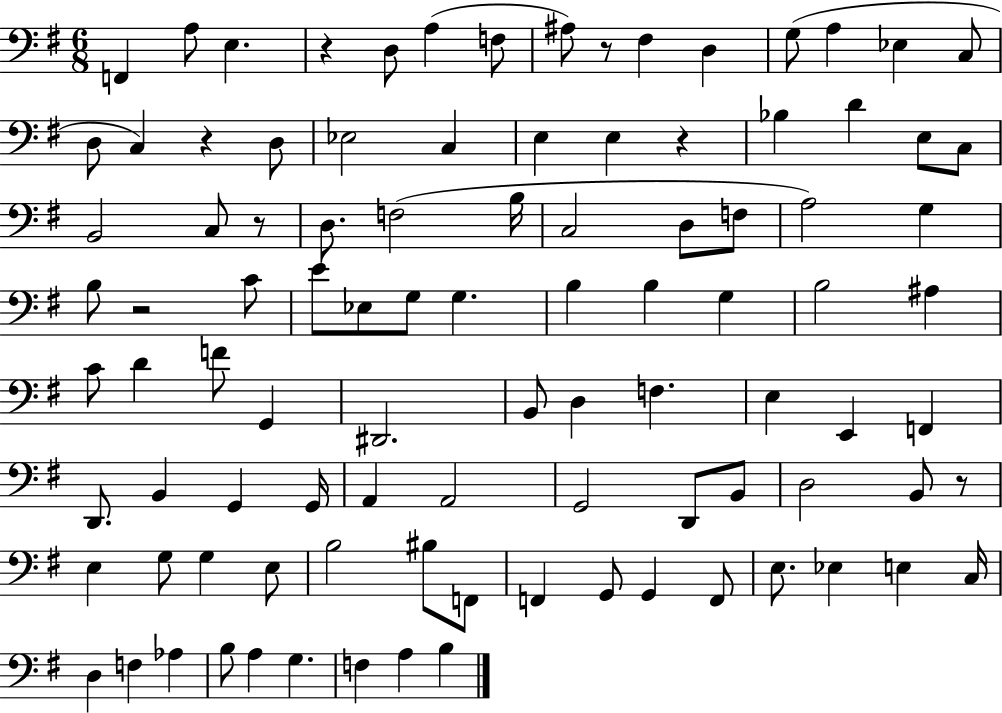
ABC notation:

X:1
T:
M:6/8
L:1/8
K:G clef=bass
=F,,2 A, E,3 | z2 D, (A,2 =F, | ^A,) z F,2 D,2 | (G, A,2 _E,2 C, |
D, C,2) z2 D, | _E,4 C,2 | E,2 E,2 z2 | _B,2 D2 E, C, |
B,,4 C, z | D,3/2 (=F,4 B,/2 | C,4 D, =F, | A,4) G,2 |
B, z4 C | E _E, G, G,3 | B,2 B,2 G,2 | B,4 ^A,2 |
C D2 =F G,,2 | ^D,,6 | B,, D,2 =F,3 | E,2 E,,2 =F,,2 |
D,,3/2 B,,2 G,,2 G,,/2 | A,,2 A,,4 | G,,4 D,, B,, | D,4 B,, z |
E,2 G, G,2 E, | B,4 ^B, =F,, | =F,,2 G,, G,,2 =F,, | E,3/2 _E,2 =E,2 C,/2 |
D,2 =F,2 _A,2 | B, A,2 G,3 | =F,2 A,2 B,2 |]